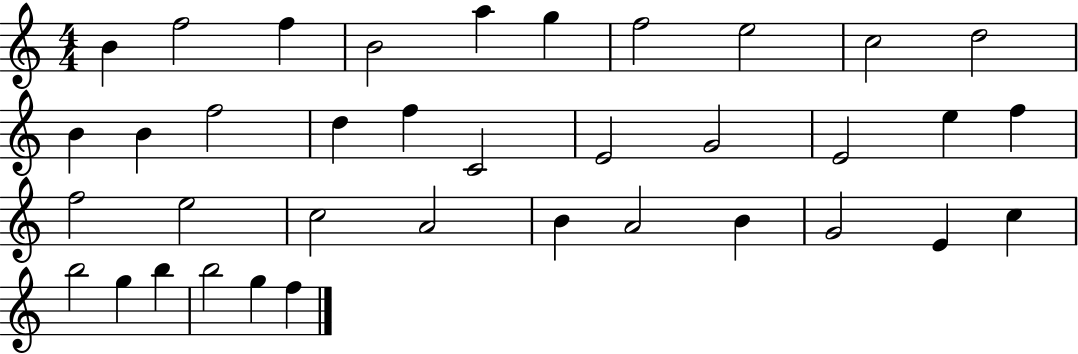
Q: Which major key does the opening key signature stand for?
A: C major